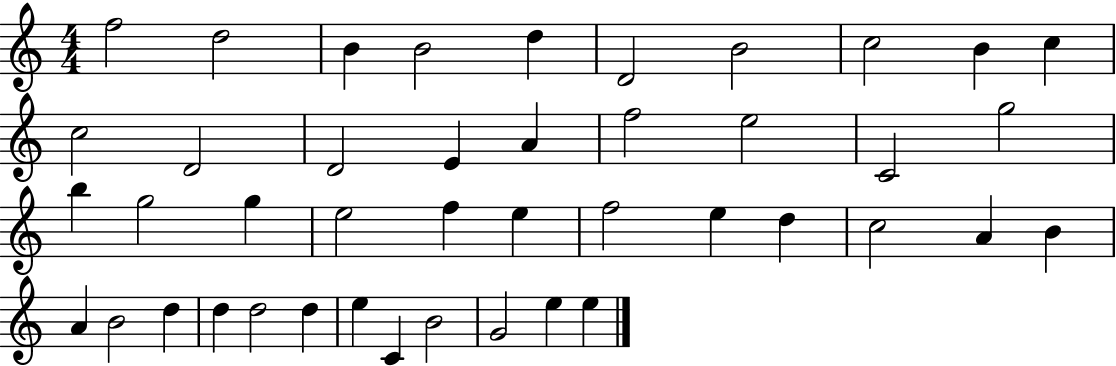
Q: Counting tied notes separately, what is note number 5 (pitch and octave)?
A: D5